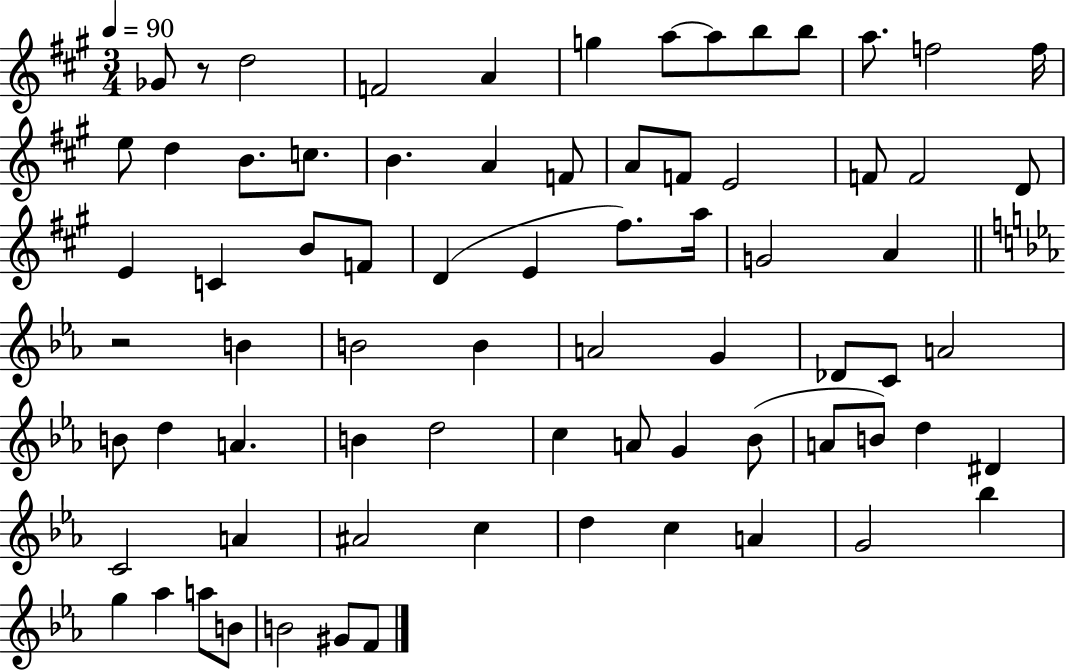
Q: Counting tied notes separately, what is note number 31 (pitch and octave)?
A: E4